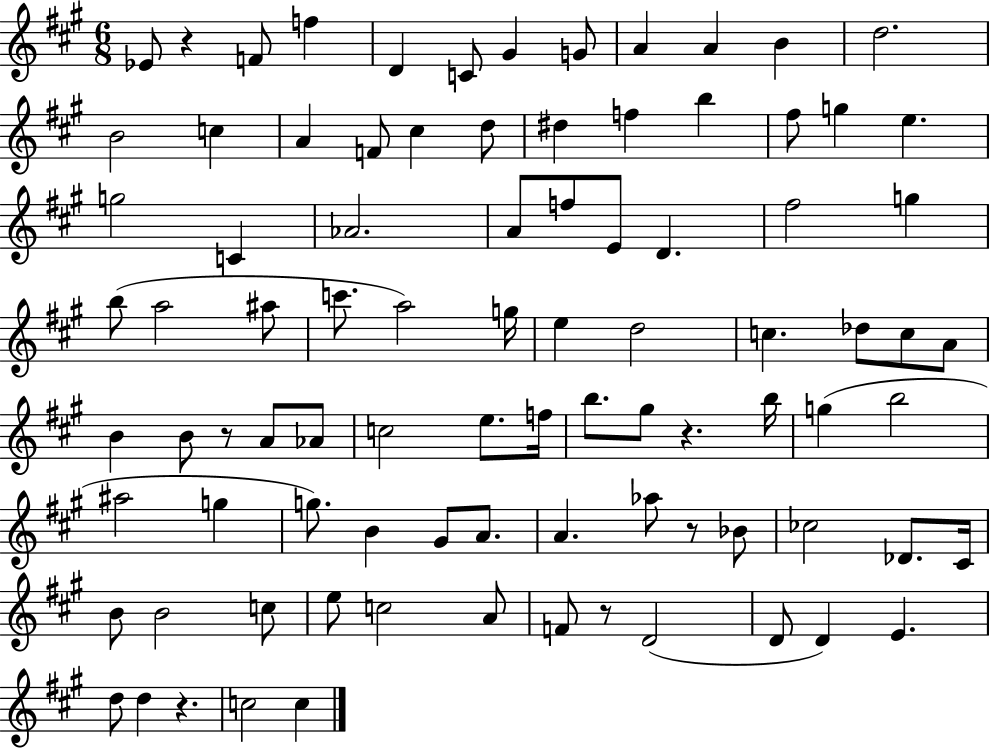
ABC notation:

X:1
T:
M:6/8
L:1/8
K:A
_E z2 =F =f2 | D2 =C G2 =G | A2 A2 B2 | d6 |
B4 =c2 | A2 =F c2 d | ^d2 =f2 b2 | f =g2 e3 |
=g4 =C2 | _A6 | A =f E D3 | f4 =g2 |
(b a4 ^a | =c'3/2 a4) =g/2 | e2 d4 | =c3 _d =c A |
B2 B z A _A | =c4 e3/2 =f/2 | b3/2 g z3 b/2 | (=g2 b4 |
^a4 =g2 | =g3/2) B2 ^G A3/2 | A3 _a z _B | _c4 _D3/2 ^C/2 |
B B4 =c | e =c4 A | =F z (D4 | D D2) E3 |
d d2 z3 | =c4 =c2 |]